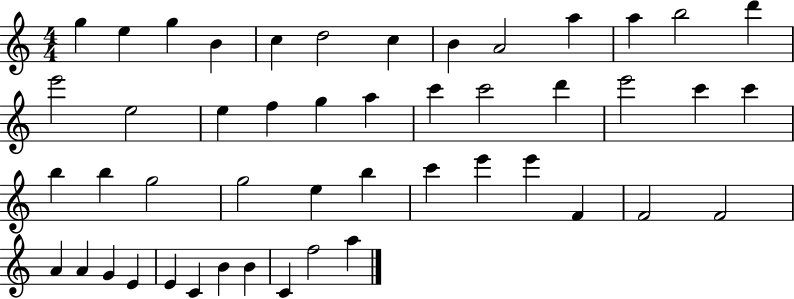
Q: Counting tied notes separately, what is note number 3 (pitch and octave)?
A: G5